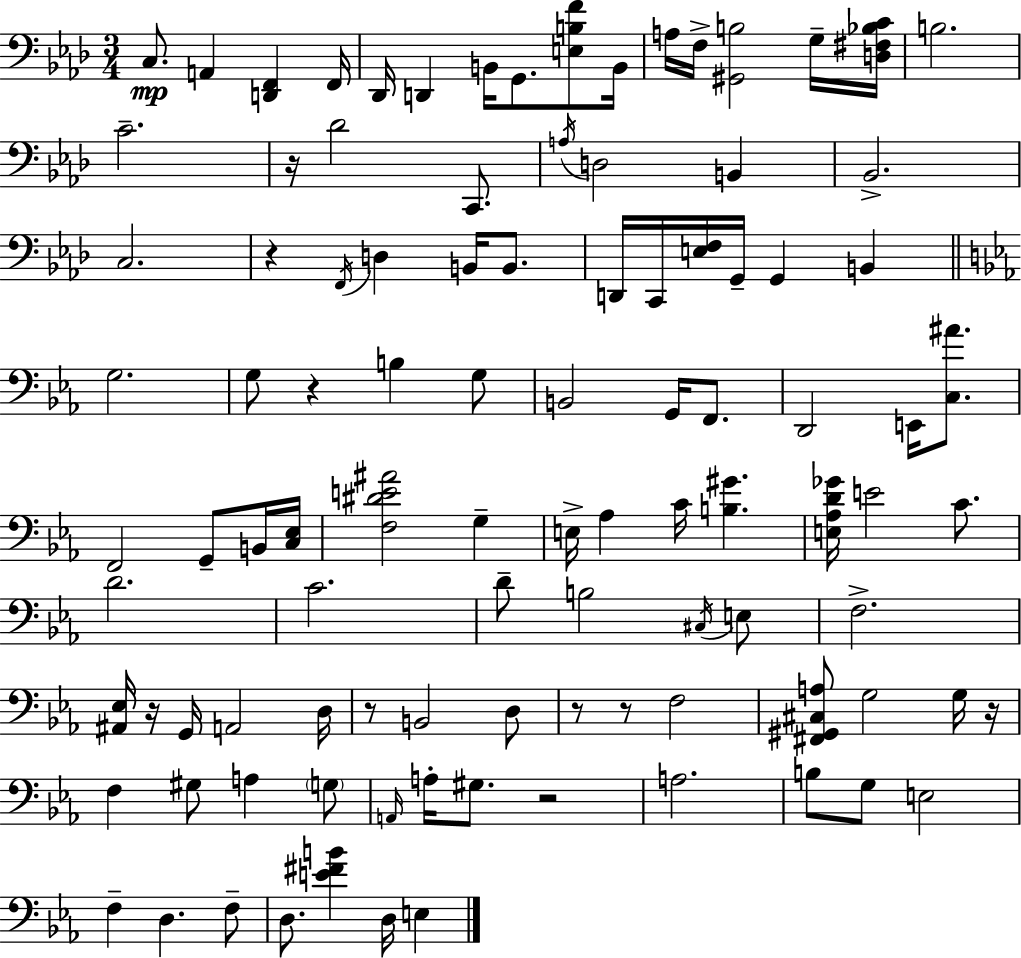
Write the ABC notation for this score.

X:1
T:
M:3/4
L:1/8
K:Fm clef=bass
!mp!C,3/2 =A,,2 [=D,,F,,]2 F,,/2 | D,,/2 =D,,2 =B,,/2 G,,3/2 [=E,=B,F] =B,,/2 | =A,/2 !accent!F,/2 [^G,,=B,]4 !tenuto!=G,/2 [=D,^F,_B,C]/2 | =B,6 |
!tenuto!C6 | z/2 D4 C,,3/2 | {/=A,/2} =D,4 =B,,2 | !accent!B,,6 |
C,6 | z2 {/F,,/2} =D,2 =B,,/2 =B,,3/2 | =D,,/2 C,,/2 [=E,F,]/2 !tenuto!G,,/2 G,,2 =B,,2 ||
K:Eb clef=bass
G,6 | G, z2 =B,2 G, | =B,,4 G,,/2 F,,3/2 | D,,4 =E,,/2 [C,^A]3/2 |
F,,4 !tenuto!G,, =B,,/2 [C,E,]/2 | [F,^D=E^A]4 !tenuto!G,2 | !accent!=E,/2 A,2 C/2 [=B,^G]3 | [=E,A,D_G]/2 =E4 C3/2 |
D6 | C6 | !tenuto!D =B,4 {/^C,/2} =E, | !accent!F,6 |
[^A,,E,]/2 z/2 G,,/2 =A,,4 D,/2 | z =B,,4 D, | z z F,4 | [^F,,^G,,^C,=A,] =G,4 =G,/2 z/2 |
F,2 ^G, =A,2 =G, | {=A,,/2} .=A,/2 ^G,3/2 z4 | =A,6 | =B, G, =E,4 |
!tenuto!F,2 D,3 !tenuto!F, | D,3/2 [=E^F=B]2 D,/2 =E,2 |]